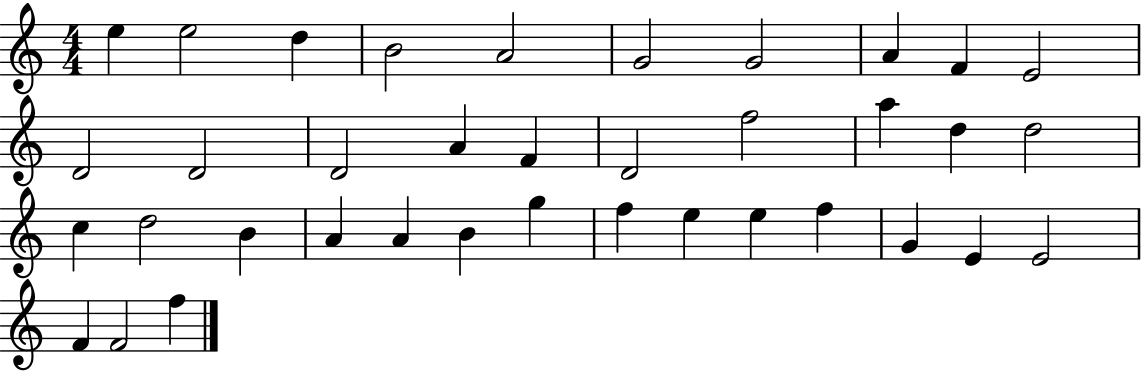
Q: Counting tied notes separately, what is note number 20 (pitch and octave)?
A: D5